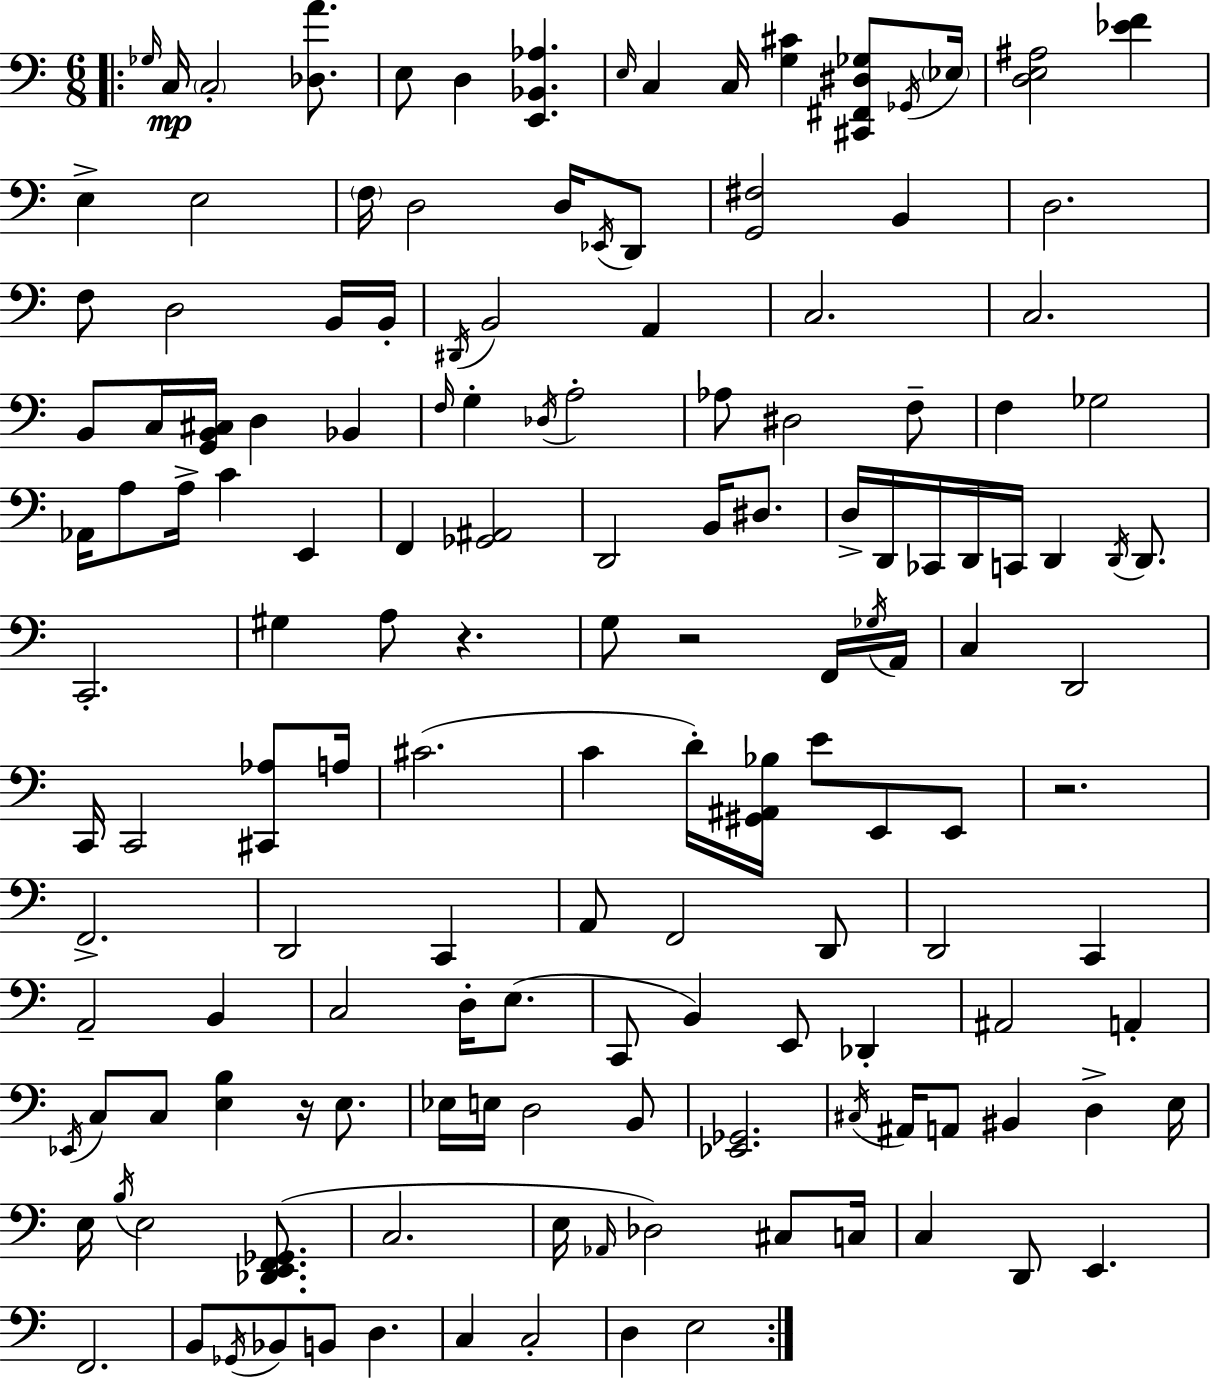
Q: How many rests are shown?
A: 4